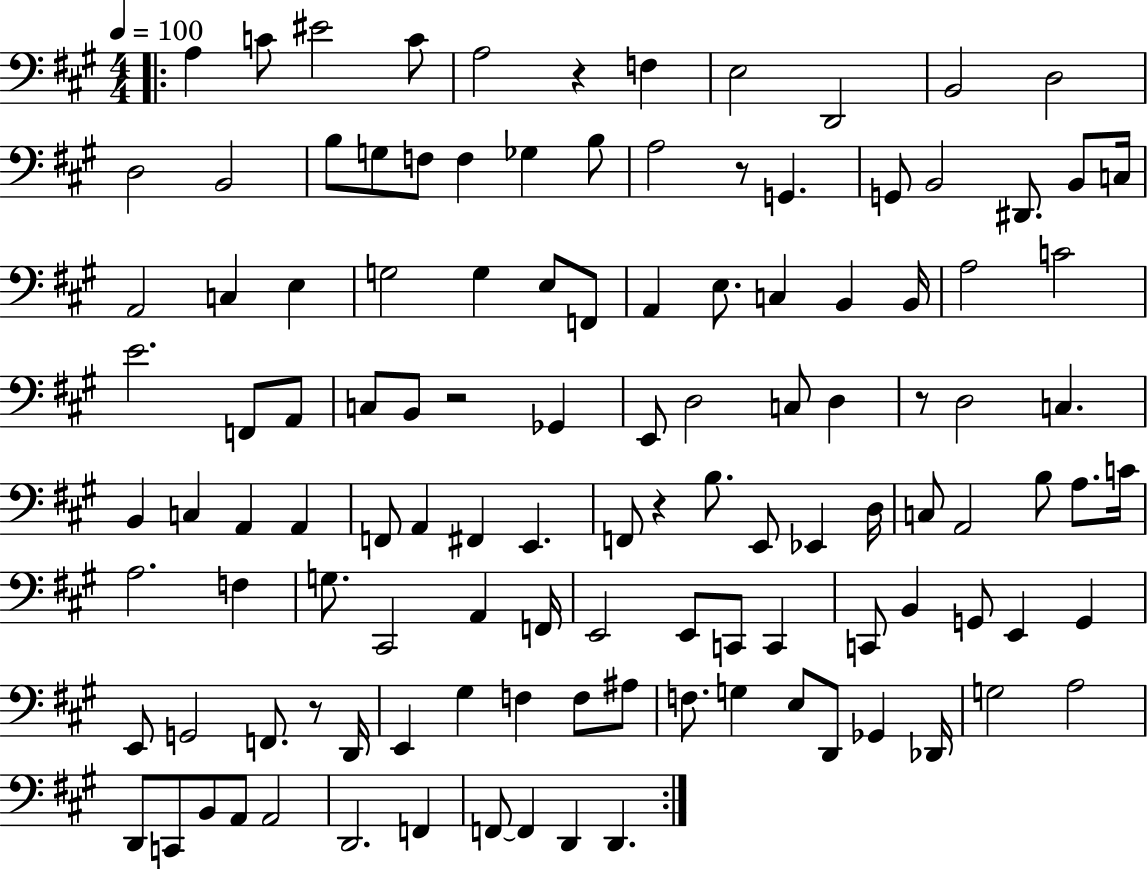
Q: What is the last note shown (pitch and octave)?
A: D2